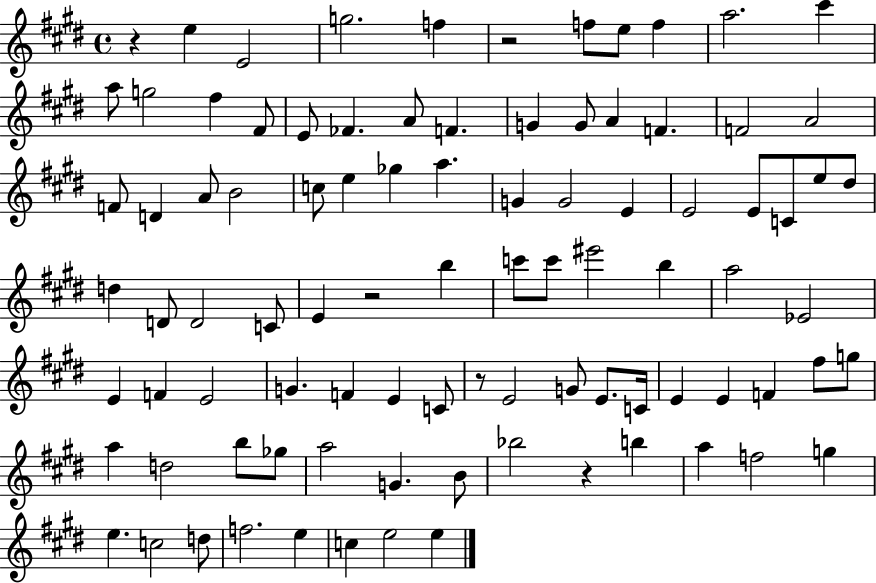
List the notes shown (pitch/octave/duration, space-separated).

R/q E5/q E4/h G5/h. F5/q R/h F5/e E5/e F5/q A5/h. C#6/q A5/e G5/h F#5/q F#4/e E4/e Fb4/q. A4/e F4/q. G4/q G4/e A4/q F4/q. F4/h A4/h F4/e D4/q A4/e B4/h C5/e E5/q Gb5/q A5/q. G4/q G4/h E4/q E4/h E4/e C4/e E5/e D#5/e D5/q D4/e D4/h C4/e E4/q R/h B5/q C6/e C6/e E#6/h B5/q A5/h Eb4/h E4/q F4/q E4/h G4/q. F4/q E4/q C4/e R/e E4/h G4/e E4/e. C4/s E4/q E4/q F4/q F#5/e G5/e A5/q D5/h B5/e Gb5/e A5/h G4/q. B4/e Bb5/h R/q B5/q A5/q F5/h G5/q E5/q. C5/h D5/e F5/h. E5/q C5/q E5/h E5/q